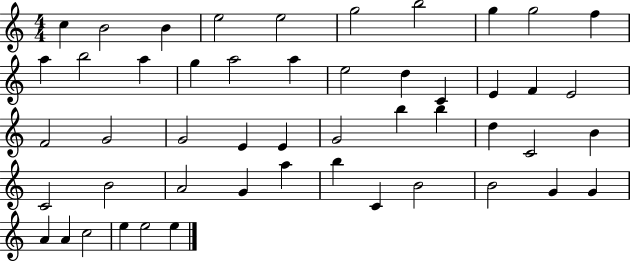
{
  \clef treble
  \numericTimeSignature
  \time 4/4
  \key c \major
  c''4 b'2 b'4 | e''2 e''2 | g''2 b''2 | g''4 g''2 f''4 | \break a''4 b''2 a''4 | g''4 a''2 a''4 | e''2 d''4 c'4 | e'4 f'4 e'2 | \break f'2 g'2 | g'2 e'4 e'4 | g'2 b''4 b''4 | d''4 c'2 b'4 | \break c'2 b'2 | a'2 g'4 a''4 | b''4 c'4 b'2 | b'2 g'4 g'4 | \break a'4 a'4 c''2 | e''4 e''2 e''4 | \bar "|."
}